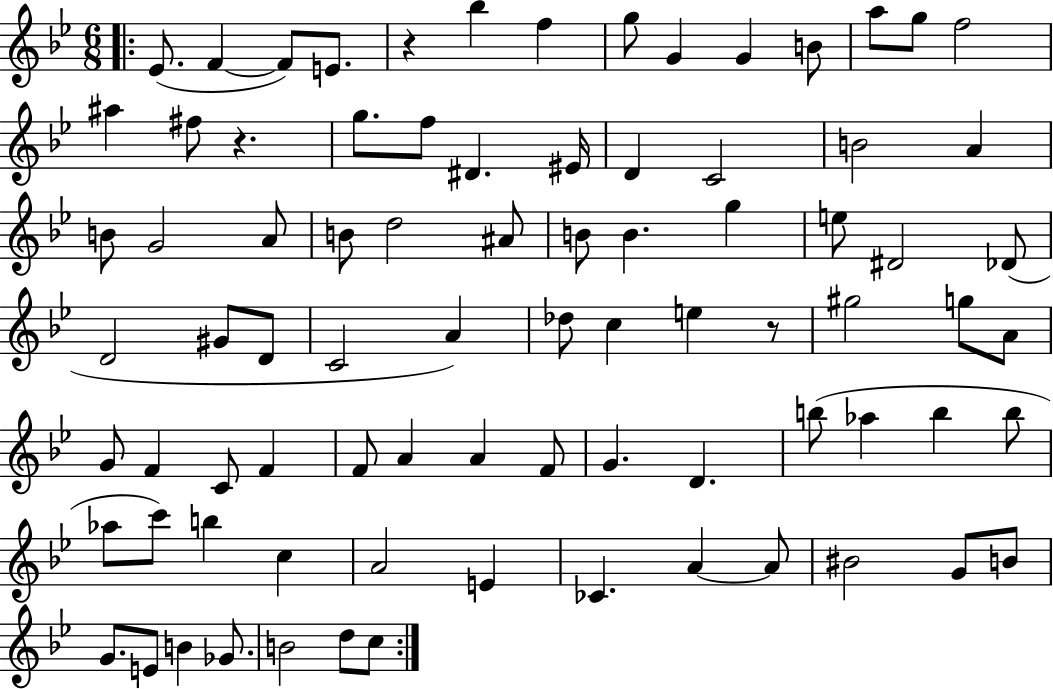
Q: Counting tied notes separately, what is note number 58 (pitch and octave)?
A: Ab5